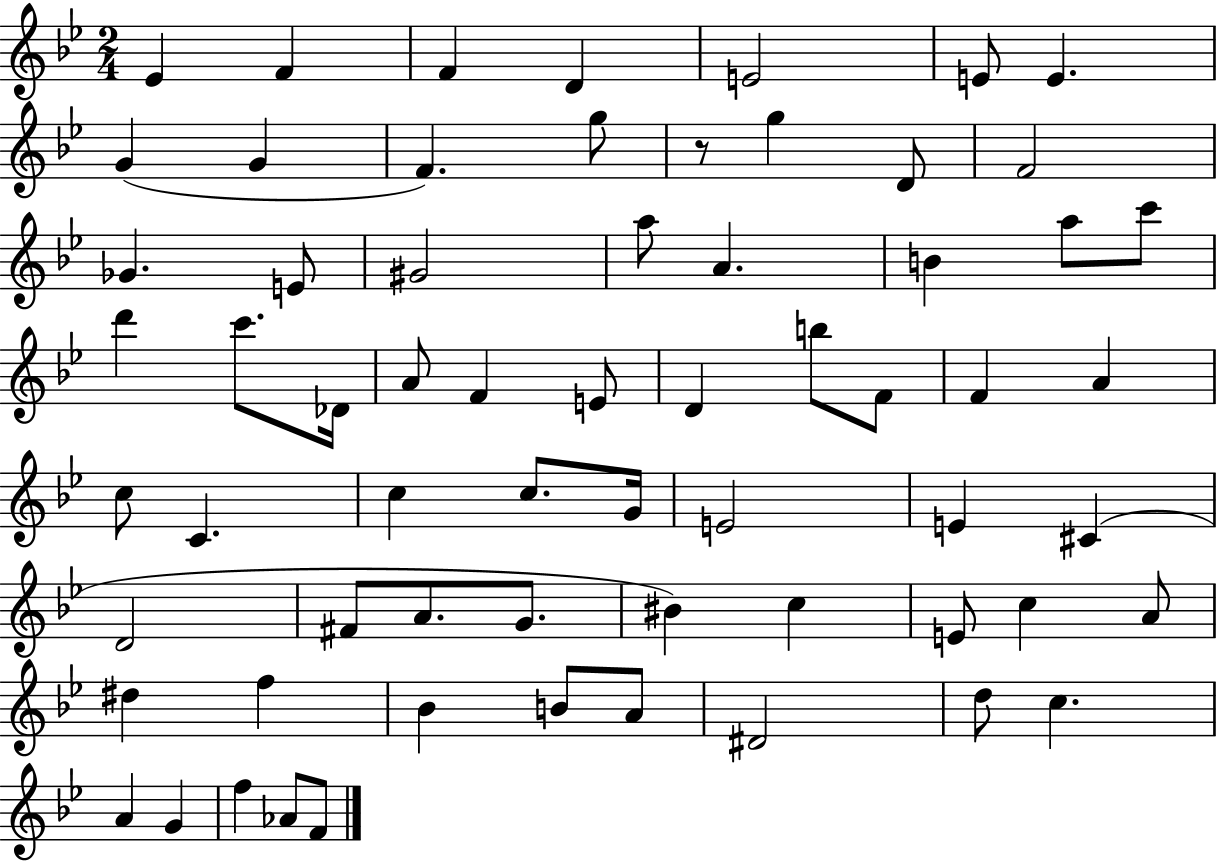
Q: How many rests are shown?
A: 1